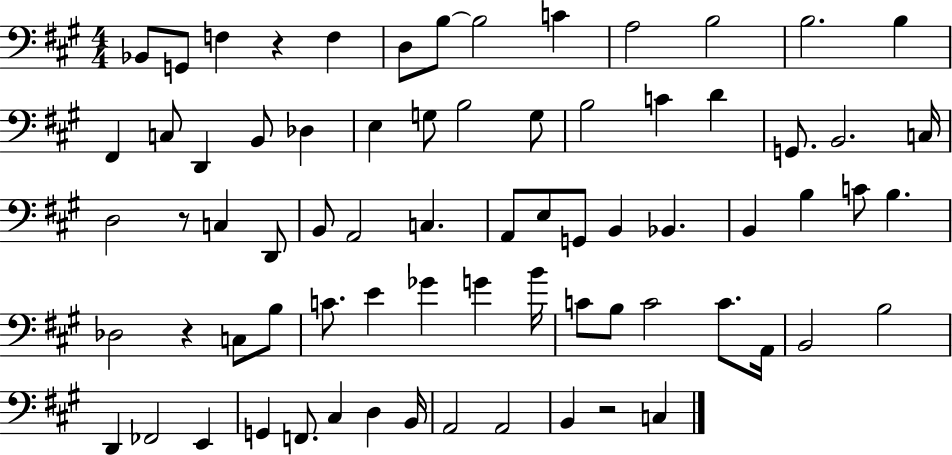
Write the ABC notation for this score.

X:1
T:
M:4/4
L:1/8
K:A clef=bass
_B,, =G,, =F,2 z2 =F,2 | D, B,- B,4 =C2 | A,4 B,4 | B,6 B,2 |
F,,2 =C, D,,2 B,, _D,2 | E,2 =G, B,4 =G, | B,4 =C2 D2 | =G,,3/2 B,,6 =C,/2 |
D,4 z =C,2 D,, | B,, A,,4 =C,3 | A,, E, =G,, B,,2 _B,,3 | B,,2 B,2 =C B,3 |
_D,4 z2 =C, B, | =C3/2 E2 _G2 =G2 B/2 | =C B, =C4 =C3/2 A,,/2 | B,,4 B,4 |
D,,2 _F,,4 E,,2 | =G,,2 =F,,3/2 C,2 D,2 B,,/2 | A,,4 A,,4 | B,,2 z4 =C,2 |]